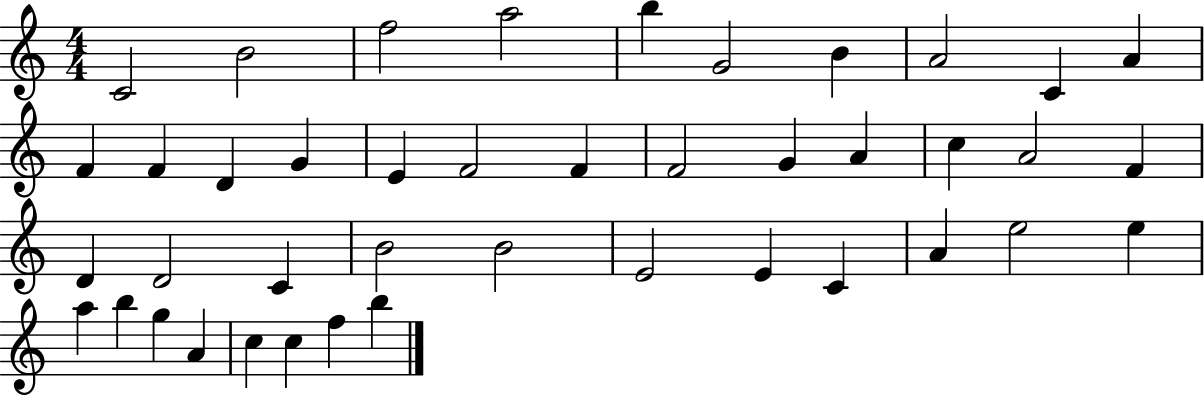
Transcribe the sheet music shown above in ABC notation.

X:1
T:
M:4/4
L:1/8
K:C
C4 B4 | f4 a4 | b2 G4 B2 | A4 C2 A2 |
F2 F2 D2 G2 | E2 F4 F2 | F4 G2 A2 | c2 A4 F2 |
D2 D4 C2 | B4 B4 | E4 E2 C2 | A2 e4 e2 |
a2 b2 g2 A2 | c2 c2 f2 b2 |]